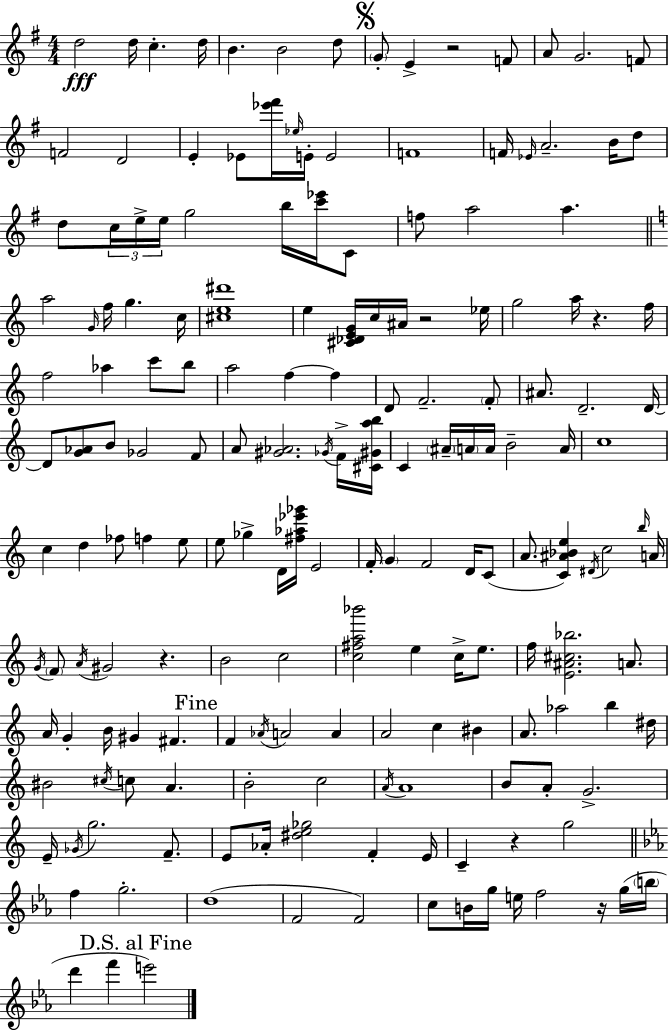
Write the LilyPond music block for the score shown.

{
  \clef treble
  \numericTimeSignature
  \time 4/4
  \key g \major
  d''2\fff d''16 c''4.-. d''16 | b'4. b'2 d''8 | \mark \markup { \musicglyph "scripts.segno" } \parenthesize g'8-. e'4-> r2 f'8 | a'8 g'2. f'8 | \break f'2 d'2 | e'4-. ees'8 <ees''' fis'''>16 \grace { ees''16 } e'16-. e'2 | f'1 | f'16 \grace { ees'16 } a'2.-- b'16 d''8 | \break d''8 \tuplet 3/2 { c''16 e''16-> e''16 } g''2 b''16 <c''' ees'''>16 c'8 | f''8 a''2 a''4. | \bar "||" \break \key c \major a''2 \grace { g'16 } f''16 g''4. c''16 | <cis'' e'' dis'''>1 | e''4 <cis' des' e' g'>16 c''16 ais'16 r2 ees''16 | g''2 a''16 r4. f''16 | \break f''2 aes''4 c'''8 b''8 | a''2 f''4~ f''4 | d'8 f'2.-- \parenthesize f'8-. | ais'8. d'2.-- d'16~ | \break d'8 <g' aes'>8 b'8 ges'2 f'8 | a'8 <gis' aes'>2. \acciaccatura { ges'16 } f'16-> <cis' gis' a'' b''>16 | c'4 \parenthesize ais'16-- \parenthesize a'16 a'16 b'2-- a'16 | c''1 | \break c''4 d''4 fes''8 f''4 e''8 | e''8 ges''4-> d'16 <fis'' aes'' ees''' ges'''>16 e'2 | f'16-. \parenthesize g'4 f'2 d'16 c'8( | a'8. <c' ais' bes' e''>4) \acciaccatura { dis'16 } c''2 \grace { b''16 } a'16 | \break \acciaccatura { g'16 } \parenthesize f'8 \acciaccatura { a'16 } gis'2 r4. | b'2 c''2 | <c'' fis'' a'' bes'''>2 e''4 c''16-> e''8. | f''16 <e' ais' cis'' bes''>2. a'8. | \break a'16 g'4-. b'16 gis'4 fis'4. | \once \override Score.RehearsalMark.break-visibility = #begin-of-line-invisible \once \override Score.RehearsalMark.self-alignment-X = #RIGHT \mark "Fine" f'4 \acciaccatura { aes'16 } a'2 a'4 | a'2 c''4 bis'4 | a'8. aes''2 b''4 dis''16 | \break bis'2 \acciaccatura { cis''16 } c''8 a'4. | b'2-. c''2 | \acciaccatura { a'16 } a'1 | b'8 a'8-. g'2.-> | \break e'16-- \acciaccatura { ges'16 } g''2. f'8.-- | e'8 aes'16-. <dis'' e'' ges''>2 f'4-. e'16 | c'4-- r4 g''2 | \bar "||" \break \key c \minor f''4 g''2.-. | d''1( | f'2 f'2) | c''8 b'16 g''16 e''16 f''2 r16 g''16( \parenthesize b''16 | \break d'''4 f'''4 e'''2) | \once \override Score.RehearsalMark.break-visibility = #begin-of-line-invisible \once \override Score.RehearsalMark.self-alignment-X = #RIGHT \mark "D.S. al Fine" \bar "|."
}